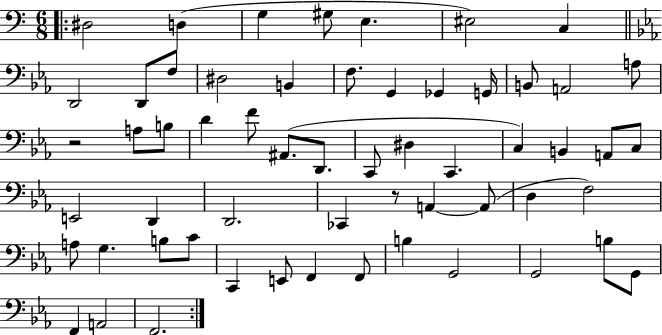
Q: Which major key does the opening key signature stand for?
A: C major